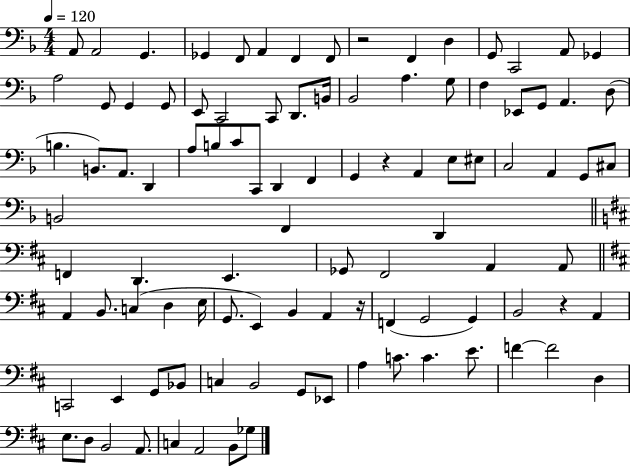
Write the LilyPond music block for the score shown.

{
  \clef bass
  \numericTimeSignature
  \time 4/4
  \key f \major
  \tempo 4 = 120
  a,8 a,2 g,4. | ges,4 f,8 a,4 f,4 f,8 | r2 f,4 d4 | g,8 c,2 a,8 ges,4 | \break a2 g,8 g,4 g,8 | e,8 c,2 c,8 d,8. b,16 | bes,2 a4. g8 | f4 ees,8 g,8 a,4. d8( | \break b4. b,8.) a,8. d,4 | a8 b8 c'8 c,8 d,4 f,4 | g,4 r4 a,4 e8 eis8 | c2 a,4 g,8 cis8 | \break b,2 f,4 d,4 | \bar "||" \break \key b \minor f,4 d,4. e,4. | ges,8 fis,2 a,4 a,8 | \bar "||" \break \key b \minor a,4 b,8. c4( d4 e16 | g,8. e,4) b,4 a,4 r16 | f,4( g,2 g,4) | b,2 r4 a,4 | \break c,2 e,4 g,8 bes,8 | c4 b,2 g,8 ees,8 | a4 c'8. c'4. e'8. | f'4~ f'2 d4 | \break e8. d8 b,2 a,8. | c4 a,2 b,8 ges8 | \bar "|."
}